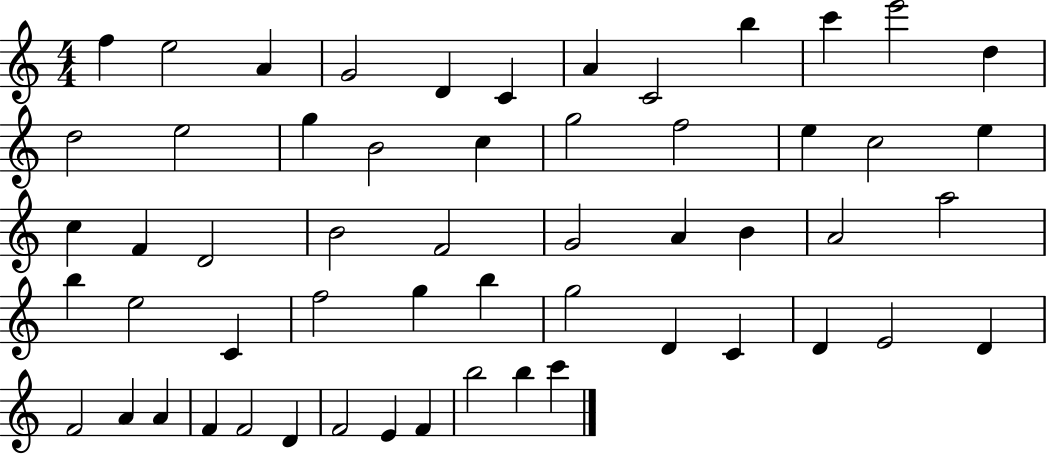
{
  \clef treble
  \numericTimeSignature
  \time 4/4
  \key c \major
  f''4 e''2 a'4 | g'2 d'4 c'4 | a'4 c'2 b''4 | c'''4 e'''2 d''4 | \break d''2 e''2 | g''4 b'2 c''4 | g''2 f''2 | e''4 c''2 e''4 | \break c''4 f'4 d'2 | b'2 f'2 | g'2 a'4 b'4 | a'2 a''2 | \break b''4 e''2 c'4 | f''2 g''4 b''4 | g''2 d'4 c'4 | d'4 e'2 d'4 | \break f'2 a'4 a'4 | f'4 f'2 d'4 | f'2 e'4 f'4 | b''2 b''4 c'''4 | \break \bar "|."
}